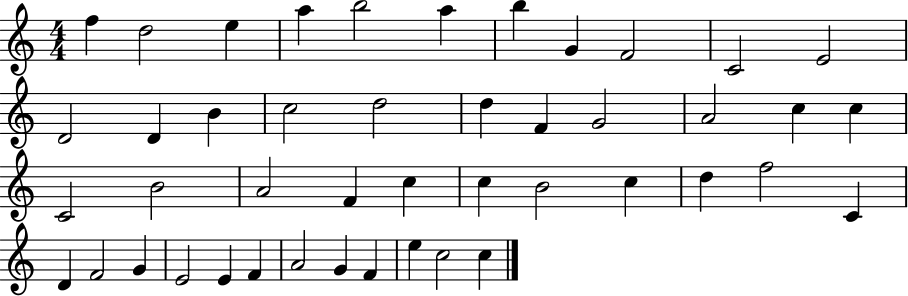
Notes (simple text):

F5/q D5/h E5/q A5/q B5/h A5/q B5/q G4/q F4/h C4/h E4/h D4/h D4/q B4/q C5/h D5/h D5/q F4/q G4/h A4/h C5/q C5/q C4/h B4/h A4/h F4/q C5/q C5/q B4/h C5/q D5/q F5/h C4/q D4/q F4/h G4/q E4/h E4/q F4/q A4/h G4/q F4/q E5/q C5/h C5/q